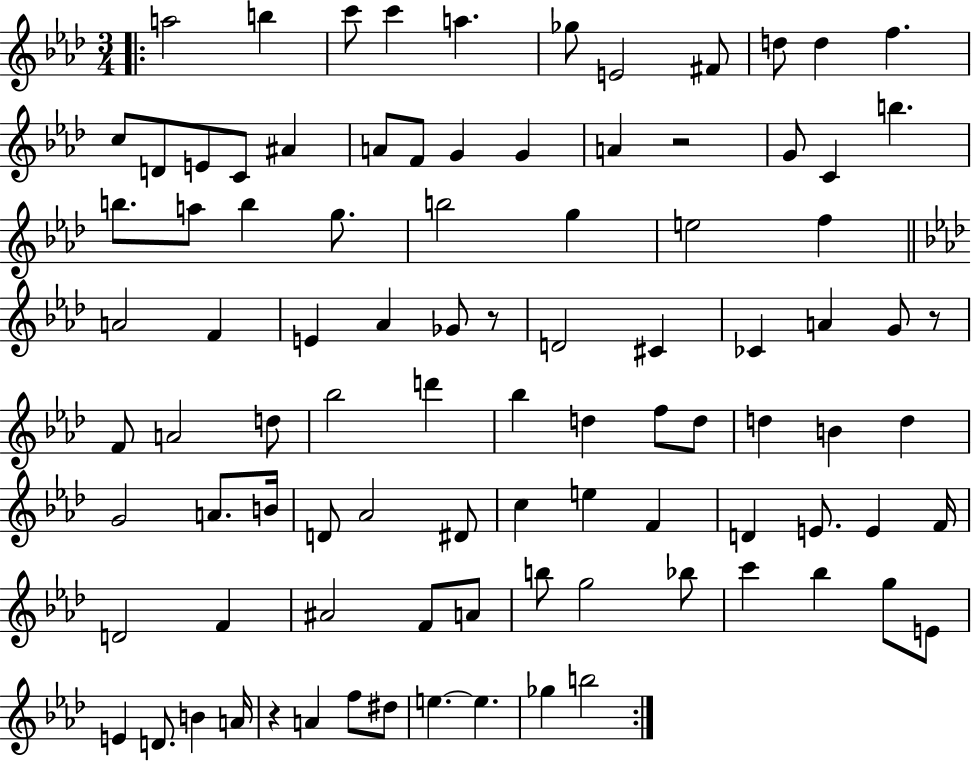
A5/h B5/q C6/e C6/q A5/q. Gb5/e E4/h F#4/e D5/e D5/q F5/q. C5/e D4/e E4/e C4/e A#4/q A4/e F4/e G4/q G4/q A4/q R/h G4/e C4/q B5/q. B5/e. A5/e B5/q G5/e. B5/h G5/q E5/h F5/q A4/h F4/q E4/q Ab4/q Gb4/e R/e D4/h C#4/q Cb4/q A4/q G4/e R/e F4/e A4/h D5/e Bb5/h D6/q Bb5/q D5/q F5/e D5/e D5/q B4/q D5/q G4/h A4/e. B4/s D4/e Ab4/h D#4/e C5/q E5/q F4/q D4/q E4/e. E4/q F4/s D4/h F4/q A#4/h F4/e A4/e B5/e G5/h Bb5/e C6/q Bb5/q G5/e E4/e E4/q D4/e. B4/q A4/s R/q A4/q F5/e D#5/e E5/q. E5/q. Gb5/q B5/h